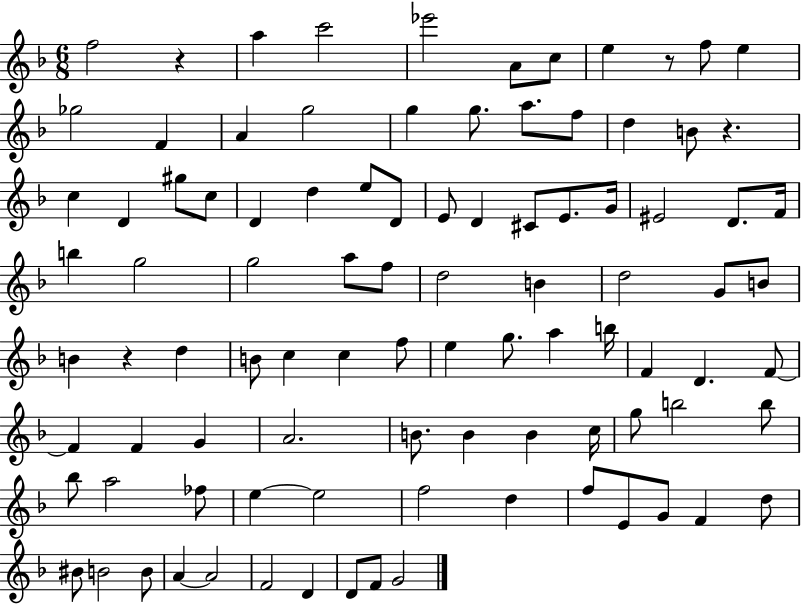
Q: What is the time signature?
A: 6/8